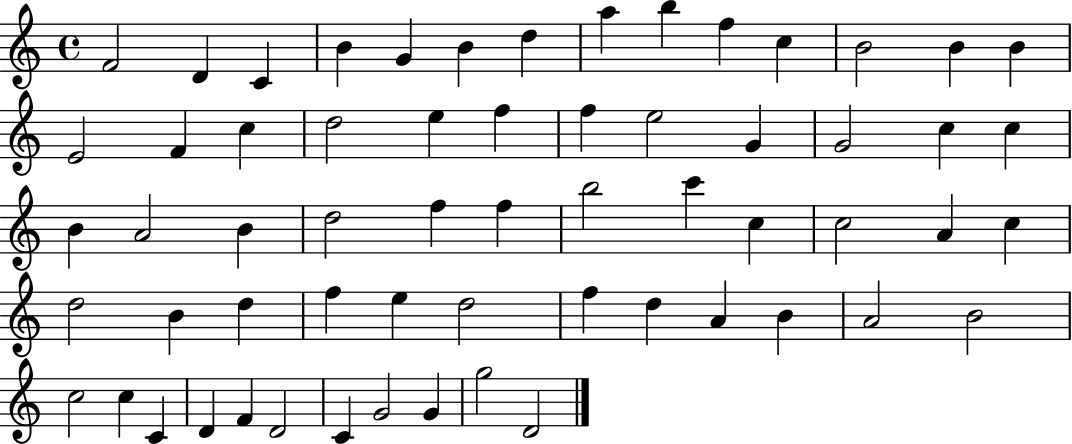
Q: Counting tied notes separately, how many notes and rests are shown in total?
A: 61